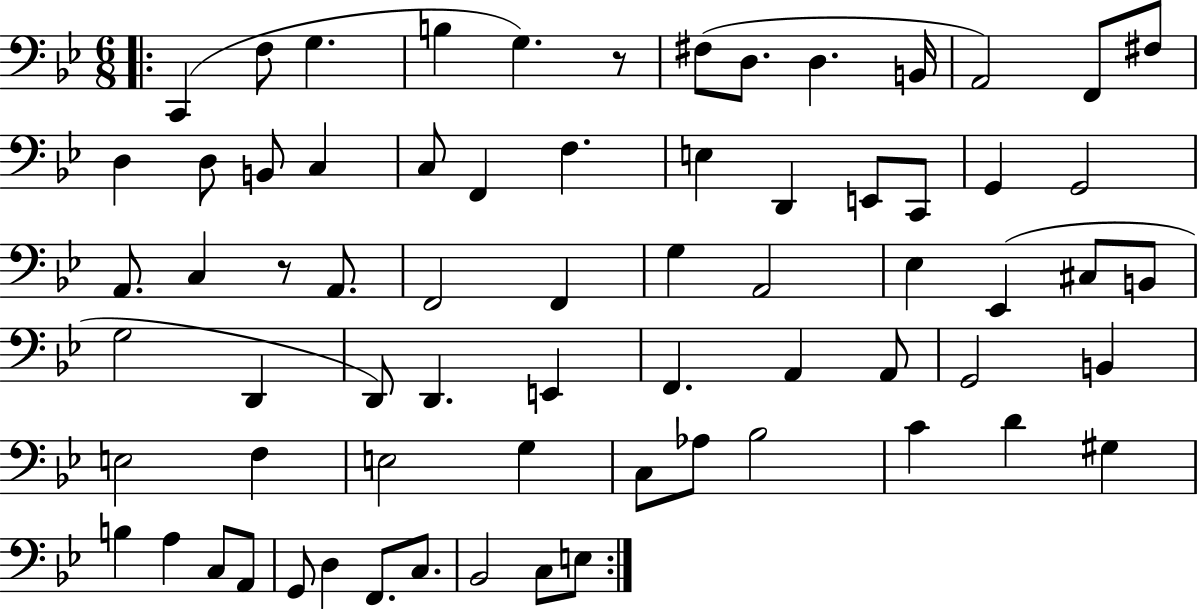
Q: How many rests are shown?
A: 2